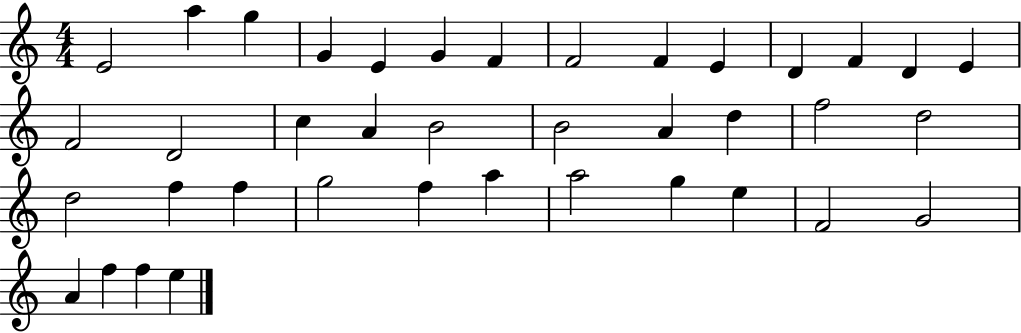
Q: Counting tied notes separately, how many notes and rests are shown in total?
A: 39